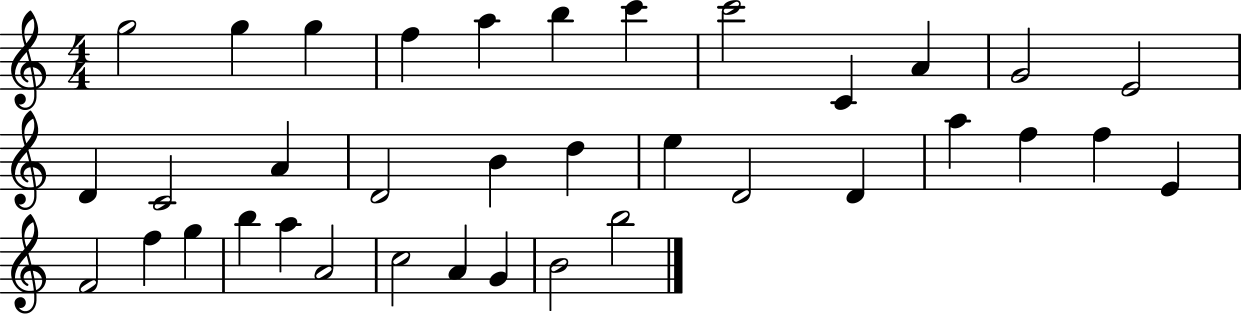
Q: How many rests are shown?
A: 0